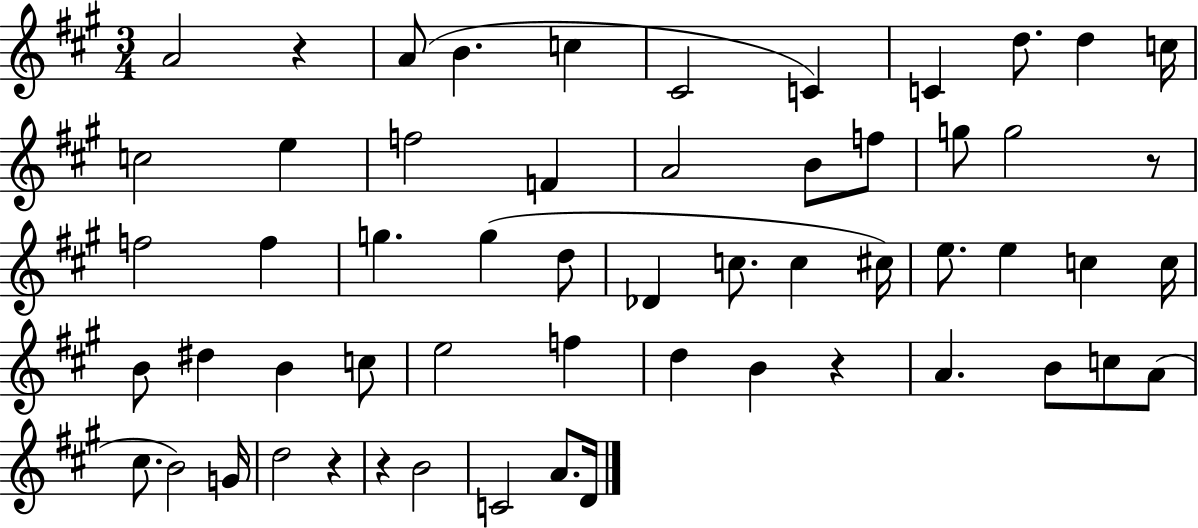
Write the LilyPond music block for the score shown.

{
  \clef treble
  \numericTimeSignature
  \time 3/4
  \key a \major
  a'2 r4 | a'8( b'4. c''4 | cis'2 c'4) | c'4 d''8. d''4 c''16 | \break c''2 e''4 | f''2 f'4 | a'2 b'8 f''8 | g''8 g''2 r8 | \break f''2 f''4 | g''4. g''4( d''8 | des'4 c''8. c''4 cis''16) | e''8. e''4 c''4 c''16 | \break b'8 dis''4 b'4 c''8 | e''2 f''4 | d''4 b'4 r4 | a'4. b'8 c''8 a'8( | \break cis''8. b'2) g'16 | d''2 r4 | r4 b'2 | c'2 a'8. d'16 | \break \bar "|."
}